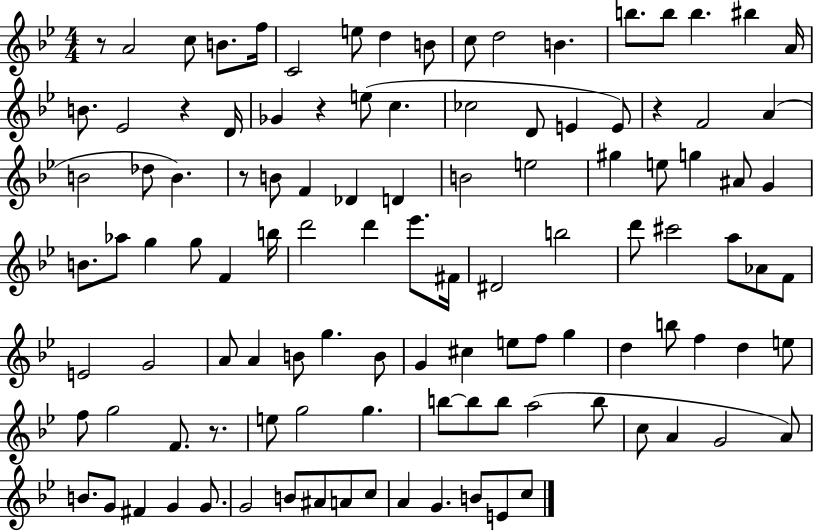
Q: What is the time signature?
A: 4/4